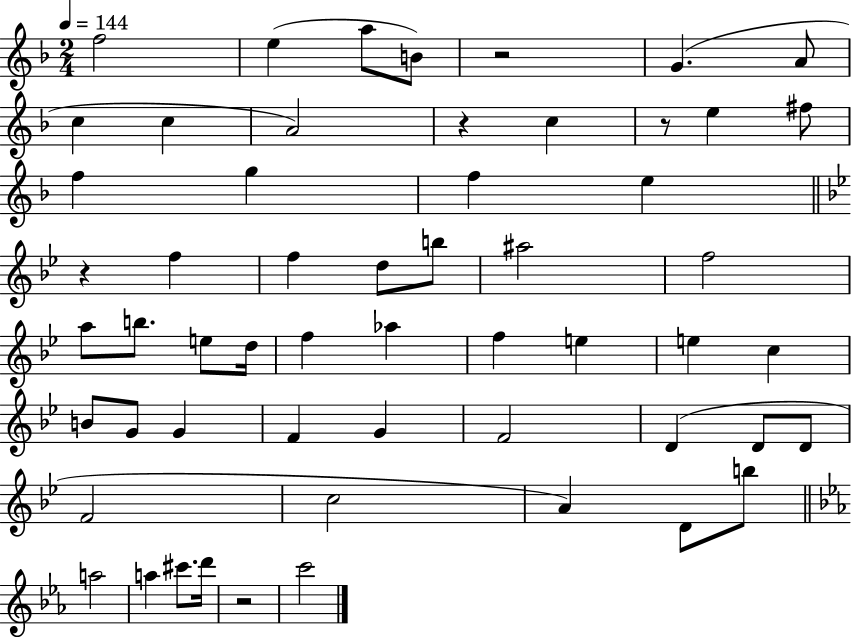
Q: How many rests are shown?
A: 5